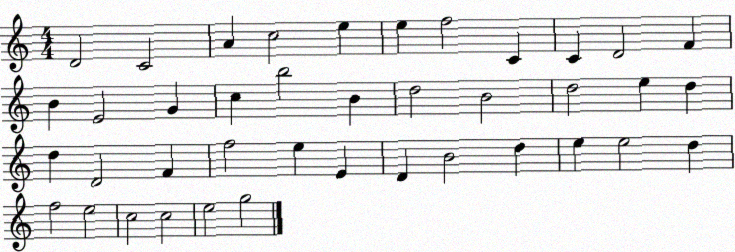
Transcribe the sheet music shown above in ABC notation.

X:1
T:
M:4/4
L:1/8
K:C
D4 C4 | A2 c4 e2 | e2 f4 C2 | C2 D4 F2 |
B2 E4 G2 | c2 b4 B2 | d4 B4 | d4 e2 d2 |
d2 D4 F2 | f4 e2 E2 | D2 B4 d2 | e2 e4 d2 |
f4 e4 | c4 c4 | e4 g4 |]